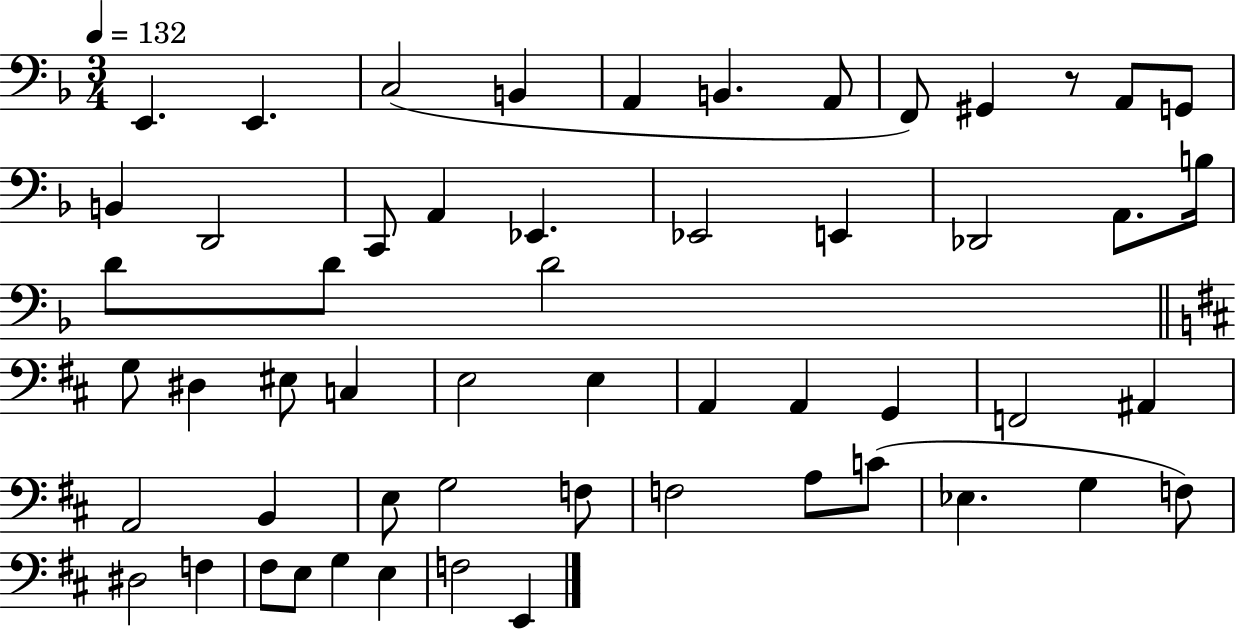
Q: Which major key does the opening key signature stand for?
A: F major